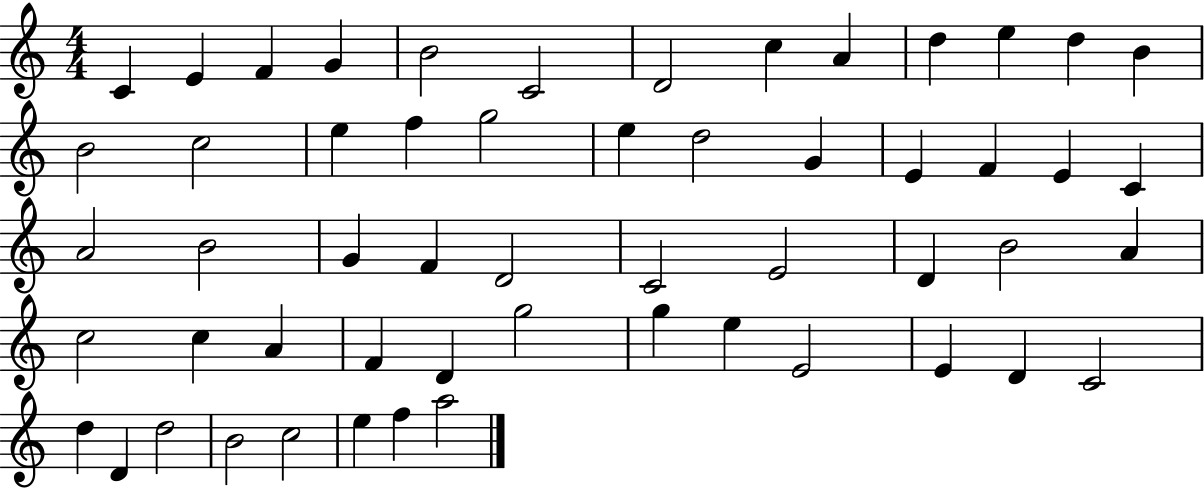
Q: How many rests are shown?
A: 0